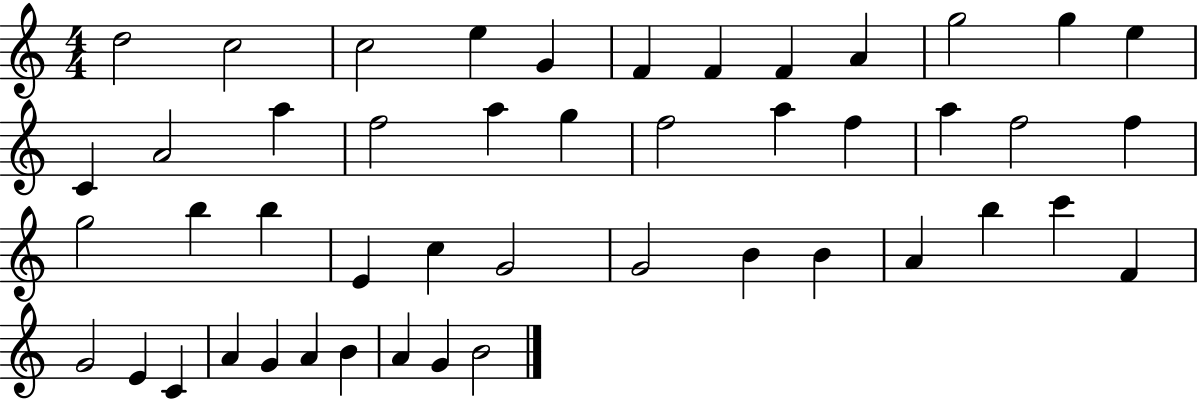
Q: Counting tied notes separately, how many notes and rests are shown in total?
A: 47